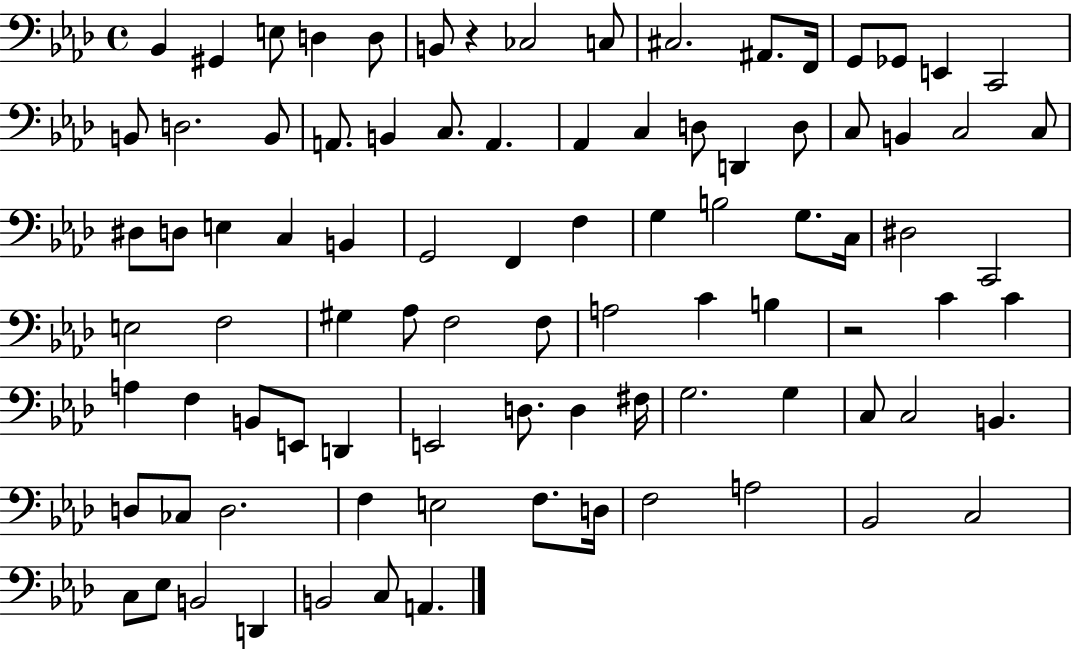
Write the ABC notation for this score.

X:1
T:
M:C
L:1/8
K:Ab clef=bass
B,,2 ^G,,2 =E, =D,2 =D, | =B,, z2 _C,4 =C, | ^C,6 ^A,,3/2 F,,/2 | G,, _G,, =E,,2 C,,4 |
=B,, =D,6 =B,, | =A,,3/2 =B,,2 C,3/2 =A,,3 | A,,2 C,2 =D, =D,,2 =D, | C, =B,,2 C,4 C, |
^D, =D, =E,2 C,2 =B,,2 | G,,4 F,,2 F,2 | G,2 =B,4 G,3/2 C,/2 | ^D,4 C,,4 |
=E,4 F,4 | ^G,2 A, F,4 F, | =A,4 C2 =B,2 | z4 C2 C2 |
=A,2 F,2 =B,, =E,, =D,,2 | =E,,4 =D,3/2 =D,2 ^F,/2 | G,6 G,2 | C, C,4 =B,,3 |
=D, _C, =D,6 | F,2 =E,4 F,3/2 =D,/2 | F,4 =A,4 | B,,4 C,4 |
C, E, =B,,4 =D,,2 | =B,,4 C, =A,,3 |]